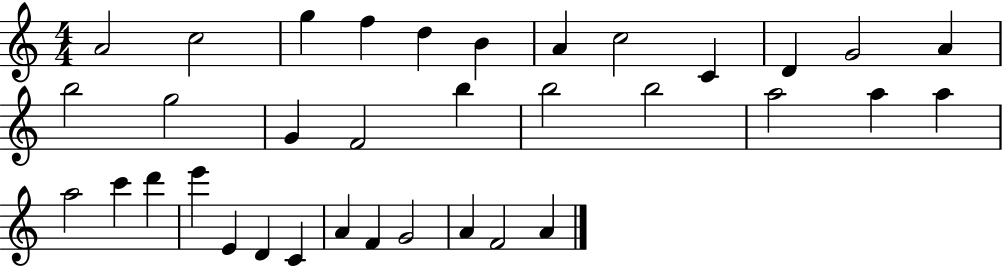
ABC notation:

X:1
T:
M:4/4
L:1/8
K:C
A4 c4 | g2 f2 d2 B2 | A2 c4 C2 | D2 G4 A2 |
b4 g4 | G2 F4 b2 | b4 b4 | a4 a2 a2 |
a4 c'2 d'2 | e'2 E2 D2 C2 | A2 F2 G4 | A2 F4 A2 |]